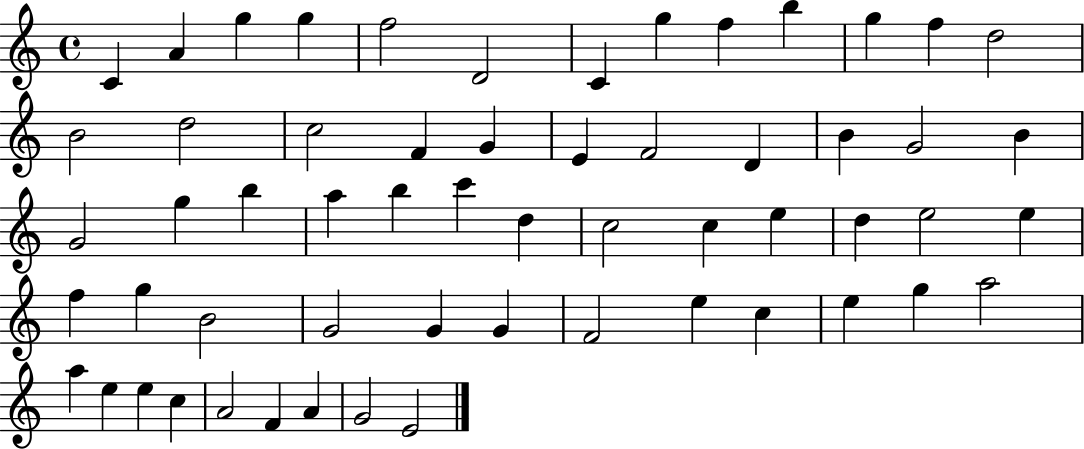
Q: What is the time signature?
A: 4/4